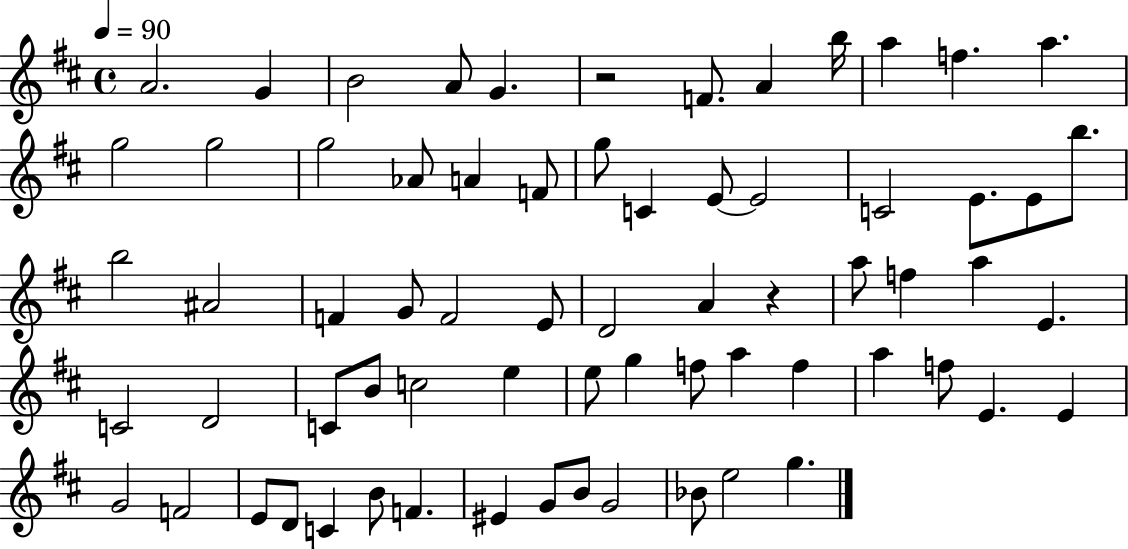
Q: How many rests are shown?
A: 2